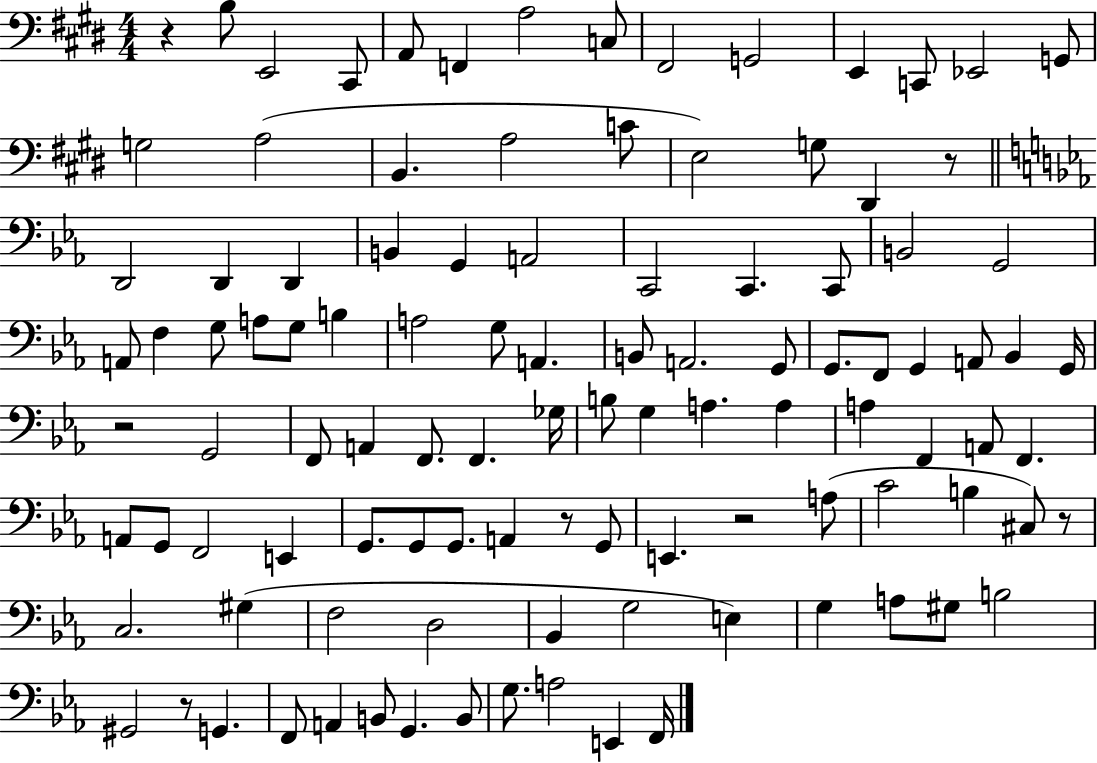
{
  \clef bass
  \numericTimeSignature
  \time 4/4
  \key e \major
  r4 b8 e,2 cis,8 | a,8 f,4 a2 c8 | fis,2 g,2 | e,4 c,8 ees,2 g,8 | \break g2 a2( | b,4. a2 c'8 | e2) g8 dis,4 r8 | \bar "||" \break \key ees \major d,2 d,4 d,4 | b,4 g,4 a,2 | c,2 c,4. c,8 | b,2 g,2 | \break a,8 f4 g8 a8 g8 b4 | a2 g8 a,4. | b,8 a,2. g,8 | g,8. f,8 g,4 a,8 bes,4 g,16 | \break r2 g,2 | f,8 a,4 f,8. f,4. ges16 | b8 g4 a4. a4 | a4 f,4 a,8 f,4. | \break a,8 g,8 f,2 e,4 | g,8. g,8 g,8. a,4 r8 g,8 | e,4. r2 a8( | c'2 b4 cis8) r8 | \break c2. gis4( | f2 d2 | bes,4 g2 e4) | g4 a8 gis8 b2 | \break gis,2 r8 g,4. | f,8 a,4 b,8 g,4. b,8 | g8. a2 e,4 f,16 | \bar "|."
}